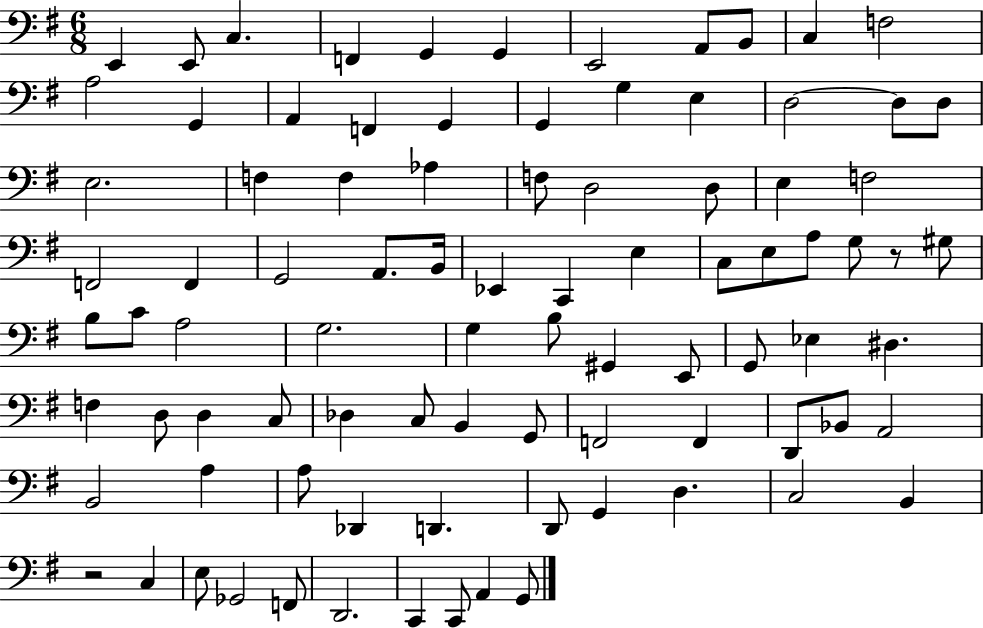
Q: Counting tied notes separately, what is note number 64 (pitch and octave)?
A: F2